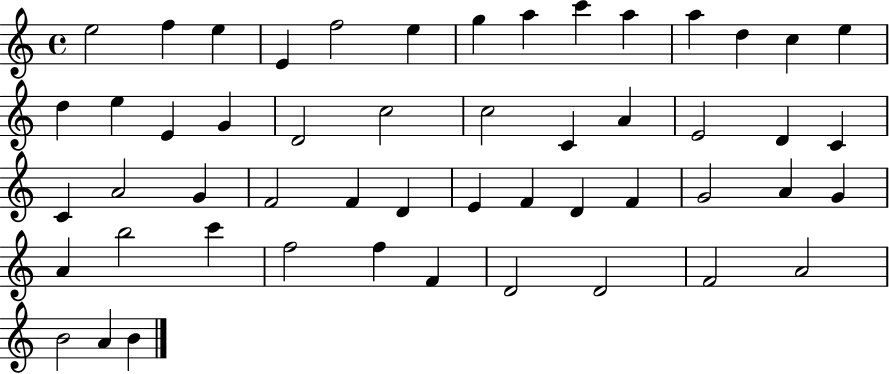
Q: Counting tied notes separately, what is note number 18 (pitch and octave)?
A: G4